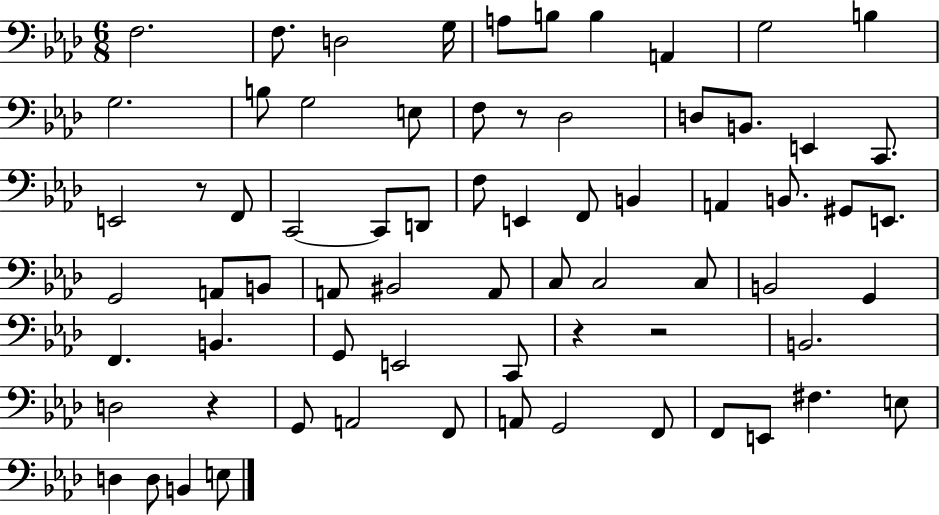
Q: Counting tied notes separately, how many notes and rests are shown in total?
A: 70